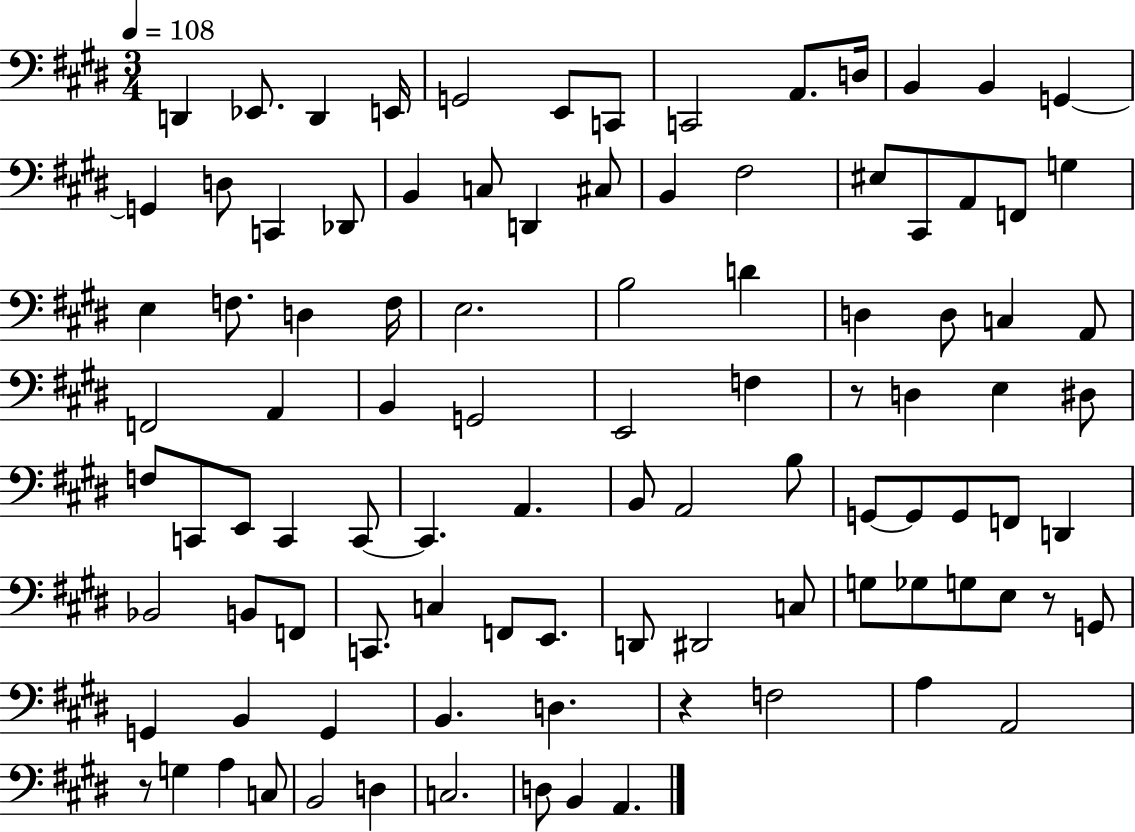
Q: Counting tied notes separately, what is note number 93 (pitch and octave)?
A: D3